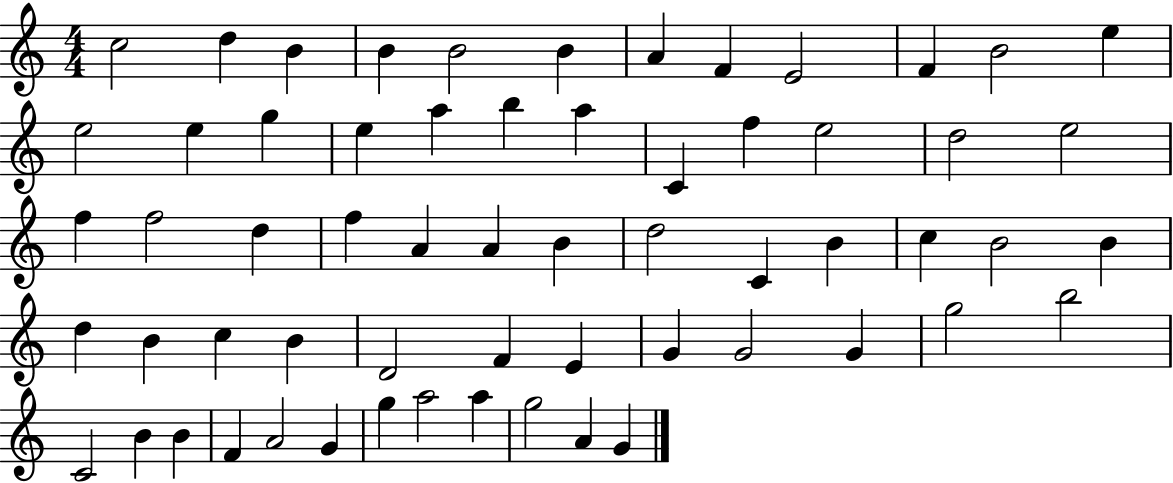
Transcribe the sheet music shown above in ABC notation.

X:1
T:
M:4/4
L:1/8
K:C
c4 d2 B2 | B2 B4 B2 | A2 F2 E4 | F2 B4 e2 |
e4 e2 g2 | e2 a2 b2 a2 | C2 f2 e4 | d4 e4 |
f2 f4 d2 | f2 A2 A2 B2 | d4 C2 B2 | c2 B4 B2 |
d2 B2 c2 B2 | D4 F2 E2 | G2 G4 G2 | g4 b4 |
C4 B2 B2 | F2 A4 G2 | g2 a4 a2 | g4 A2 G2 |]